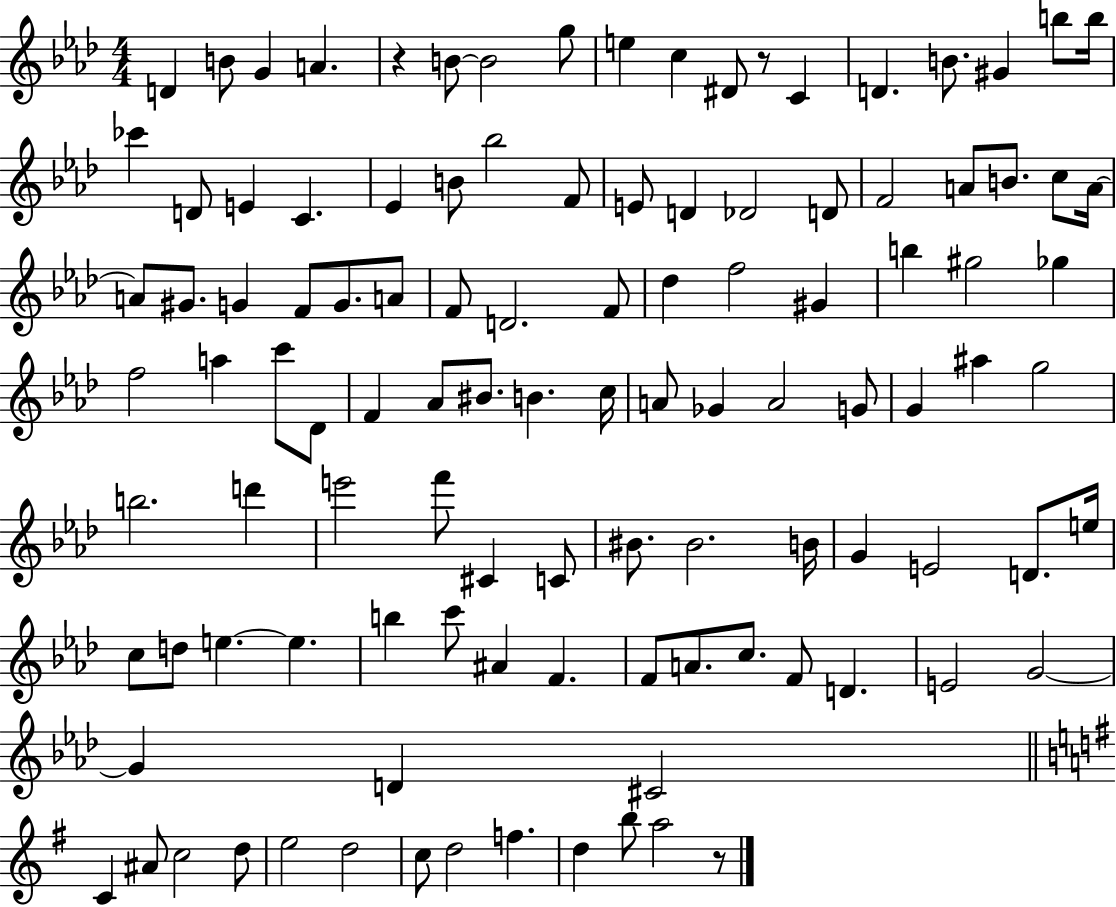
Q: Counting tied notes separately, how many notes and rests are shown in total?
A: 110